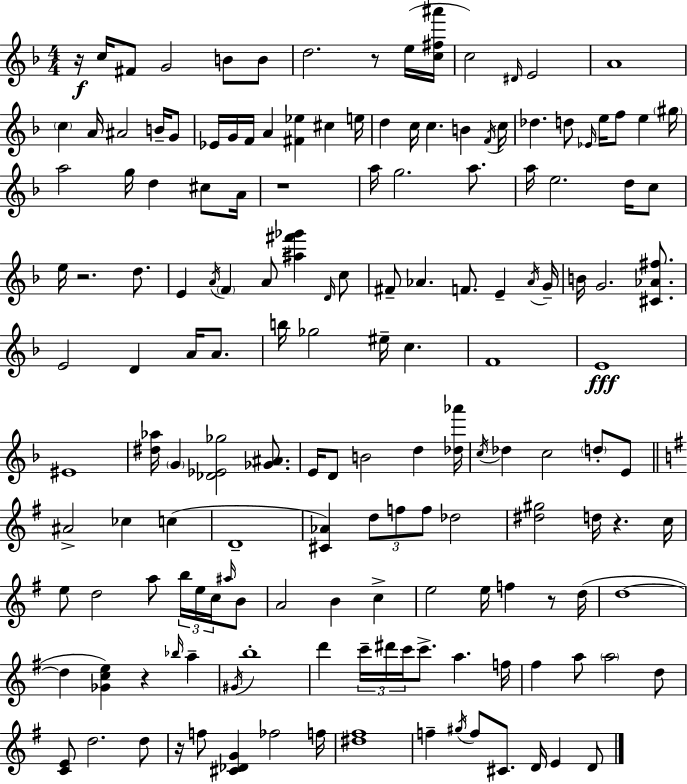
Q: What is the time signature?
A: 4/4